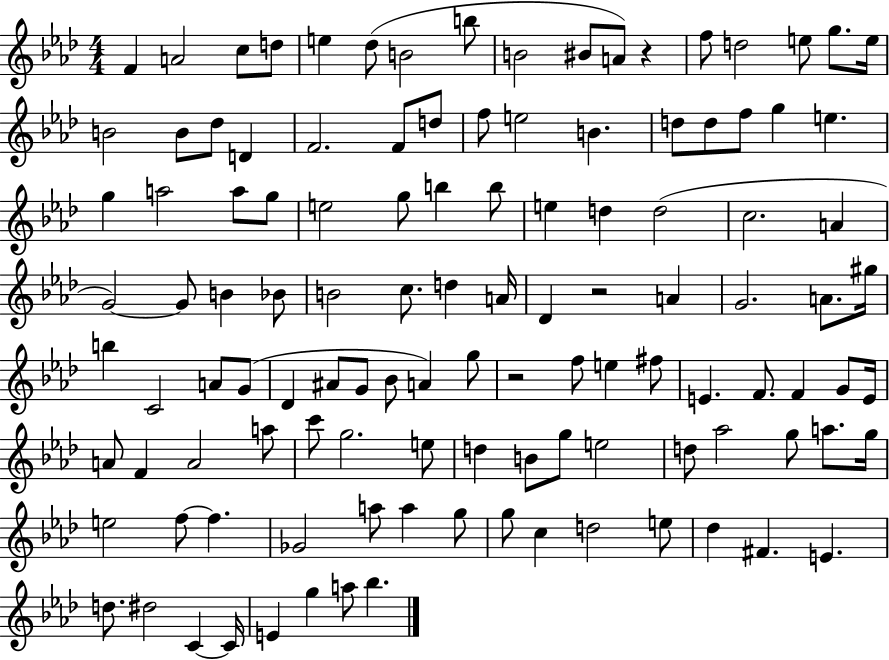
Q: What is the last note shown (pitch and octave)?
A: Bb5